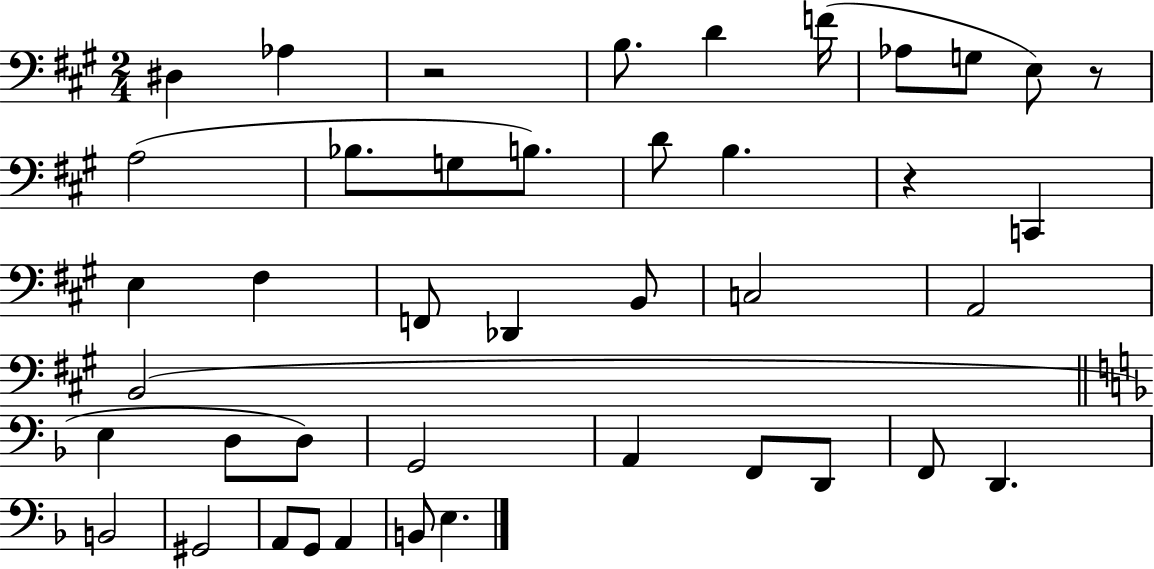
D#3/q Ab3/q R/h B3/e. D4/q F4/s Ab3/e G3/e E3/e R/e A3/h Bb3/e. G3/e B3/e. D4/e B3/q. R/q C2/q E3/q F#3/q F2/e Db2/q B2/e C3/h A2/h B2/h E3/q D3/e D3/e G2/h A2/q F2/e D2/e F2/e D2/q. B2/h G#2/h A2/e G2/e A2/q B2/e E3/q.